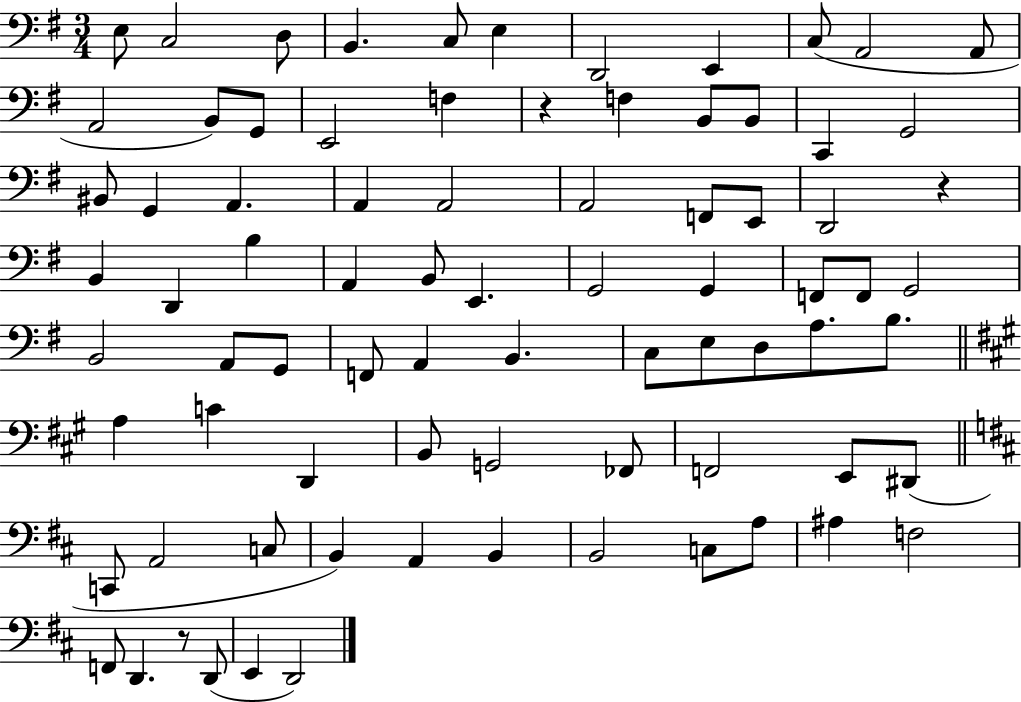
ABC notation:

X:1
T:
M:3/4
L:1/8
K:G clef=bass
E, C,4 D, | B,,3 C, E,2 | D,,4 E,,2 | (C, A,,4 A,, |
A,,4 B,,) G,, | E,,4 =F,2 | z2 =F,2 B,, B,, | C,,2 G,,4 |
^B,, G,,2 A,,3 | A,,2 A,,4 | A,,4 =F,, E,, | D,,4 z2 |
B,,2 D,,2 B,2 | A,,2 B,, E,,3 | G,,4 G,,2 | =F,, =F,, G,,4 |
B,,4 A,, G,, | =F,, A,,2 B,,3 | C, E, D, A,3/2 B,3/2 ||
K:A clef=bass
A,2 =C2 D,,2 | B,, =G,,4 _F,, | =F,,4 E,, (^D,, ||
K:D clef=bass
=C,, A,,4 =C, | B,,2) A,,2 B,,2 | B,,4 =C, A, | ^A,2 =F,4 |
=F,, D,,3 z (D,, | E,,2 D,,4) |]